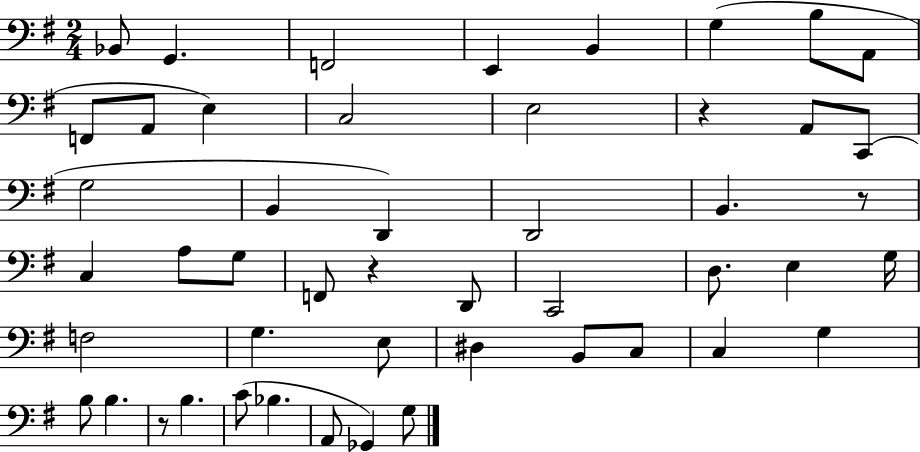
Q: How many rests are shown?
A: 4